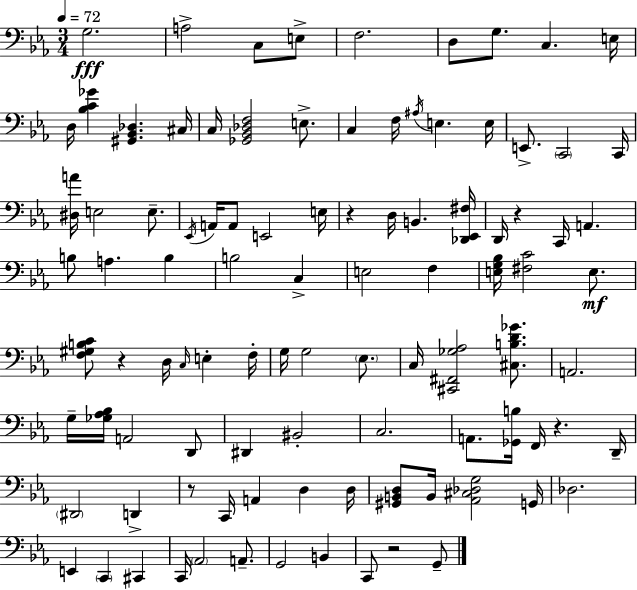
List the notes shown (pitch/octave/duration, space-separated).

G3/h. A3/h C3/e E3/e F3/h. D3/e G3/e. C3/q. E3/s D3/s [Bb3,C4,Gb4]/q [G#2,Bb2,Db3]/q. C#3/s C3/s [Gb2,Bb2,Db3,F3]/h E3/e. C3/q F3/s {A#3/s} E3/q. E3/s E2/e. C2/h C2/s [D#3,A4]/s E3/h E3/e. {Eb2/s} A2/s A2/e E2/h E3/s R/q D3/s B2/q. [Db2,Eb2,F#3]/s D2/s R/q C2/s A2/q. B3/e A3/q. B3/q B3/h C3/q E3/h F3/q [E3,G3,Bb3]/s [F#3,C4]/h E3/e. [F3,G#3,B3,C4]/e R/q D3/s {C3/s} E3/q F3/s G3/s G3/h Eb3/e. C3/s [C#2,F#2,Gb3,Ab3]/h [C#3,B3,D4,Gb4]/e. A2/h. G3/s [Gb3,Ab3,Bb3]/s A2/h D2/e D#2/q B#2/h C3/h. A2/e. [Gb2,B3]/s F2/s R/q. D2/s D#2/h D2/q R/e C2/s A2/q D3/q D3/s [G#2,B2,D3]/e B2/s [Ab2,C#3,Db3,G3]/h G2/s Db3/h. E2/q C2/q C#2/q C2/s Ab2/h A2/e. G2/h B2/q C2/e R/h G2/e